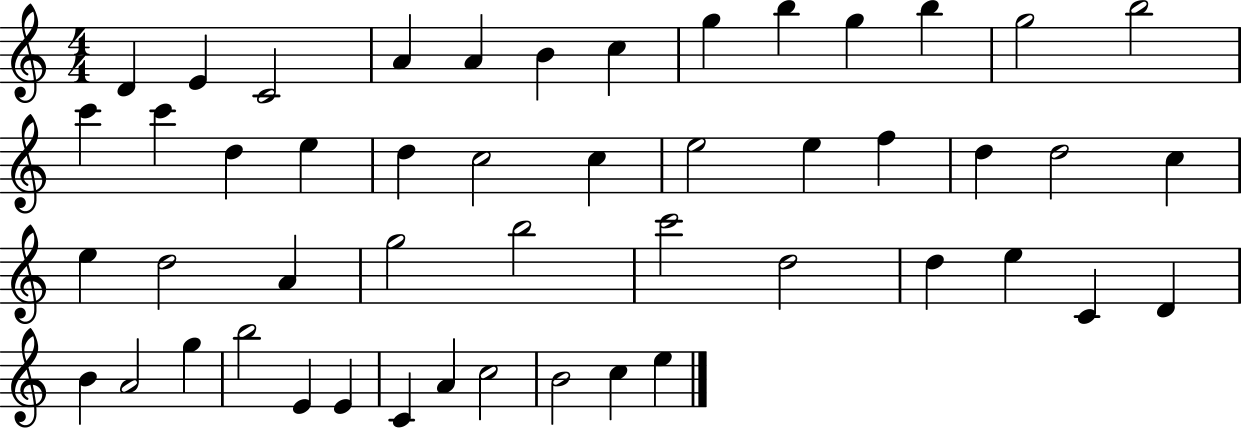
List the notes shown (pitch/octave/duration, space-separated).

D4/q E4/q C4/h A4/q A4/q B4/q C5/q G5/q B5/q G5/q B5/q G5/h B5/h C6/q C6/q D5/q E5/q D5/q C5/h C5/q E5/h E5/q F5/q D5/q D5/h C5/q E5/q D5/h A4/q G5/h B5/h C6/h D5/h D5/q E5/q C4/q D4/q B4/q A4/h G5/q B5/h E4/q E4/q C4/q A4/q C5/h B4/h C5/q E5/q